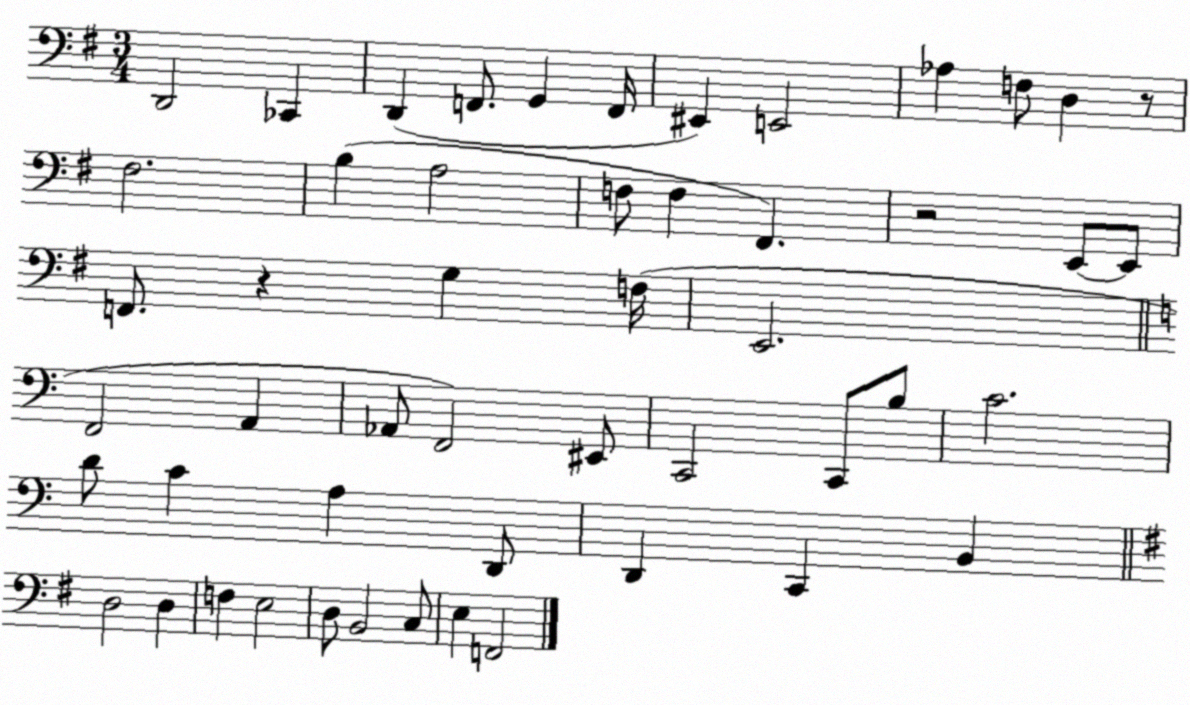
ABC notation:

X:1
T:
M:3/4
L:1/8
K:G clef=bass
D,,4 _C,,2 | (D,,2 =F,,3/2 G,,2 =F,,/2 | ^E,,2) =E,,4 | _A,2 =F, D,2 z |
F,6 | (B,2 A,4 | =F, =F,2 ^F,,3) | z4 E,,- E,, |
=F,,3/2 z2 G,2 (=F,/2 | E,,6 ||
K:C clef=bass
F,,4 A,,2 | _A,, F,,4) ^E,, | C,,4 C,, B, | C6 |
D C2 A,2 D,, | D,,2 C,,2 B,,2 ||
K:Em clef=bass
D,4 D,2 | =F,2 E,4 | D, B,,4 C, | E,2 =F,,4 |]